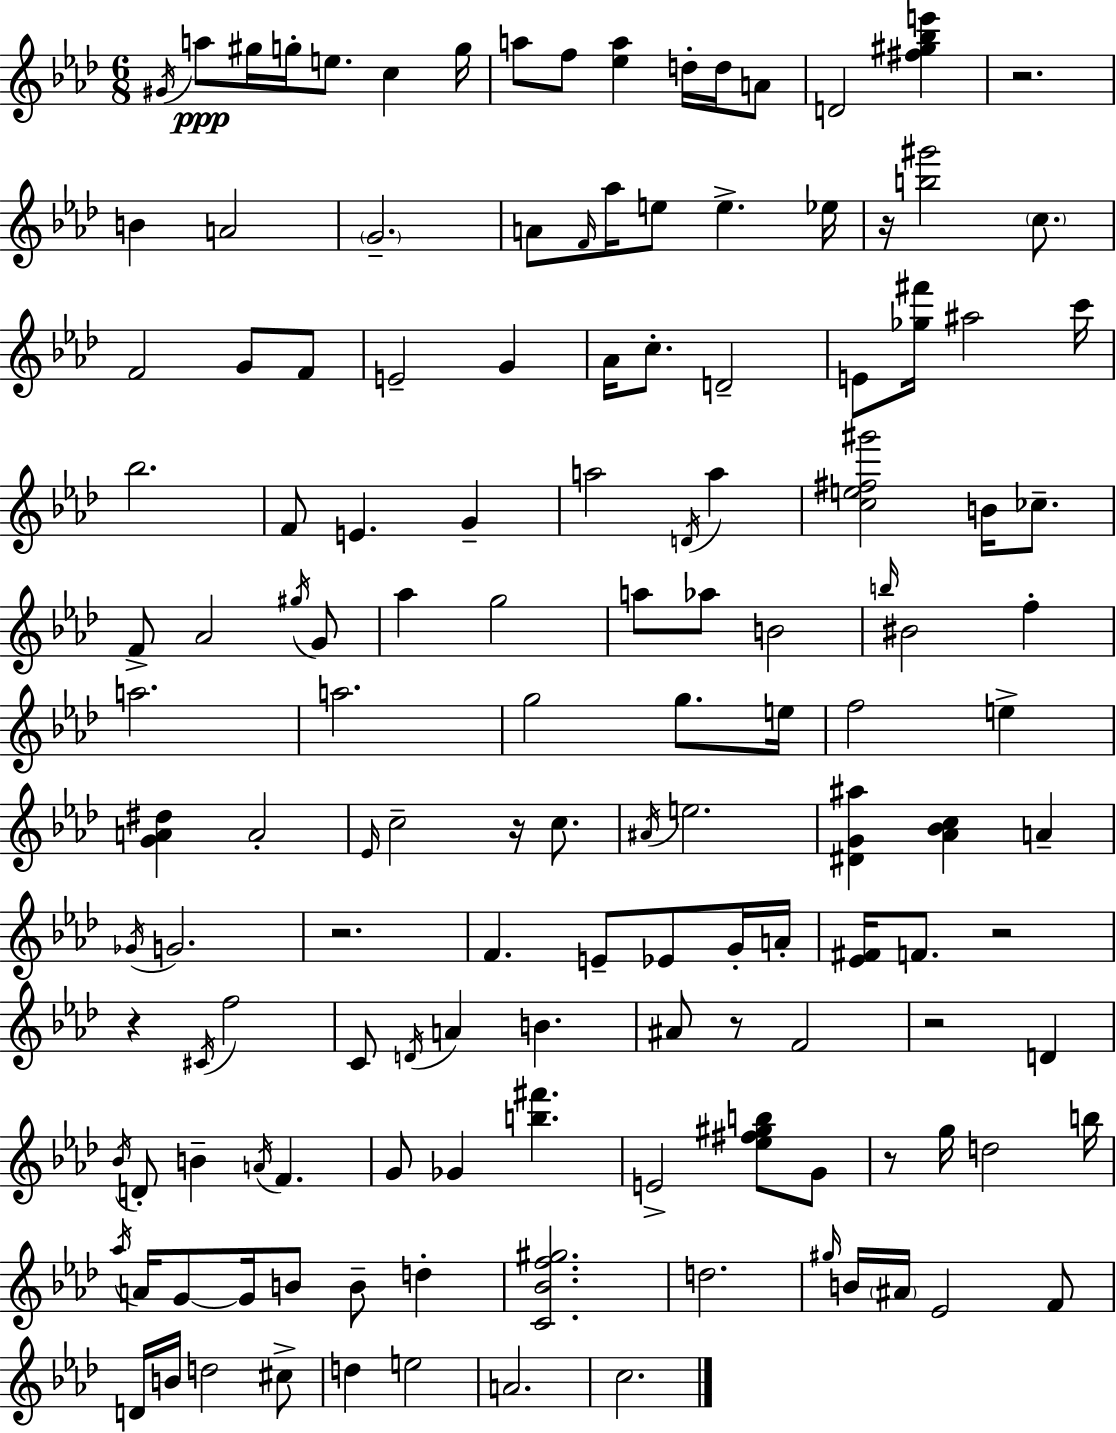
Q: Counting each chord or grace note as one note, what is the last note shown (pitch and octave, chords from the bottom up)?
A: C5